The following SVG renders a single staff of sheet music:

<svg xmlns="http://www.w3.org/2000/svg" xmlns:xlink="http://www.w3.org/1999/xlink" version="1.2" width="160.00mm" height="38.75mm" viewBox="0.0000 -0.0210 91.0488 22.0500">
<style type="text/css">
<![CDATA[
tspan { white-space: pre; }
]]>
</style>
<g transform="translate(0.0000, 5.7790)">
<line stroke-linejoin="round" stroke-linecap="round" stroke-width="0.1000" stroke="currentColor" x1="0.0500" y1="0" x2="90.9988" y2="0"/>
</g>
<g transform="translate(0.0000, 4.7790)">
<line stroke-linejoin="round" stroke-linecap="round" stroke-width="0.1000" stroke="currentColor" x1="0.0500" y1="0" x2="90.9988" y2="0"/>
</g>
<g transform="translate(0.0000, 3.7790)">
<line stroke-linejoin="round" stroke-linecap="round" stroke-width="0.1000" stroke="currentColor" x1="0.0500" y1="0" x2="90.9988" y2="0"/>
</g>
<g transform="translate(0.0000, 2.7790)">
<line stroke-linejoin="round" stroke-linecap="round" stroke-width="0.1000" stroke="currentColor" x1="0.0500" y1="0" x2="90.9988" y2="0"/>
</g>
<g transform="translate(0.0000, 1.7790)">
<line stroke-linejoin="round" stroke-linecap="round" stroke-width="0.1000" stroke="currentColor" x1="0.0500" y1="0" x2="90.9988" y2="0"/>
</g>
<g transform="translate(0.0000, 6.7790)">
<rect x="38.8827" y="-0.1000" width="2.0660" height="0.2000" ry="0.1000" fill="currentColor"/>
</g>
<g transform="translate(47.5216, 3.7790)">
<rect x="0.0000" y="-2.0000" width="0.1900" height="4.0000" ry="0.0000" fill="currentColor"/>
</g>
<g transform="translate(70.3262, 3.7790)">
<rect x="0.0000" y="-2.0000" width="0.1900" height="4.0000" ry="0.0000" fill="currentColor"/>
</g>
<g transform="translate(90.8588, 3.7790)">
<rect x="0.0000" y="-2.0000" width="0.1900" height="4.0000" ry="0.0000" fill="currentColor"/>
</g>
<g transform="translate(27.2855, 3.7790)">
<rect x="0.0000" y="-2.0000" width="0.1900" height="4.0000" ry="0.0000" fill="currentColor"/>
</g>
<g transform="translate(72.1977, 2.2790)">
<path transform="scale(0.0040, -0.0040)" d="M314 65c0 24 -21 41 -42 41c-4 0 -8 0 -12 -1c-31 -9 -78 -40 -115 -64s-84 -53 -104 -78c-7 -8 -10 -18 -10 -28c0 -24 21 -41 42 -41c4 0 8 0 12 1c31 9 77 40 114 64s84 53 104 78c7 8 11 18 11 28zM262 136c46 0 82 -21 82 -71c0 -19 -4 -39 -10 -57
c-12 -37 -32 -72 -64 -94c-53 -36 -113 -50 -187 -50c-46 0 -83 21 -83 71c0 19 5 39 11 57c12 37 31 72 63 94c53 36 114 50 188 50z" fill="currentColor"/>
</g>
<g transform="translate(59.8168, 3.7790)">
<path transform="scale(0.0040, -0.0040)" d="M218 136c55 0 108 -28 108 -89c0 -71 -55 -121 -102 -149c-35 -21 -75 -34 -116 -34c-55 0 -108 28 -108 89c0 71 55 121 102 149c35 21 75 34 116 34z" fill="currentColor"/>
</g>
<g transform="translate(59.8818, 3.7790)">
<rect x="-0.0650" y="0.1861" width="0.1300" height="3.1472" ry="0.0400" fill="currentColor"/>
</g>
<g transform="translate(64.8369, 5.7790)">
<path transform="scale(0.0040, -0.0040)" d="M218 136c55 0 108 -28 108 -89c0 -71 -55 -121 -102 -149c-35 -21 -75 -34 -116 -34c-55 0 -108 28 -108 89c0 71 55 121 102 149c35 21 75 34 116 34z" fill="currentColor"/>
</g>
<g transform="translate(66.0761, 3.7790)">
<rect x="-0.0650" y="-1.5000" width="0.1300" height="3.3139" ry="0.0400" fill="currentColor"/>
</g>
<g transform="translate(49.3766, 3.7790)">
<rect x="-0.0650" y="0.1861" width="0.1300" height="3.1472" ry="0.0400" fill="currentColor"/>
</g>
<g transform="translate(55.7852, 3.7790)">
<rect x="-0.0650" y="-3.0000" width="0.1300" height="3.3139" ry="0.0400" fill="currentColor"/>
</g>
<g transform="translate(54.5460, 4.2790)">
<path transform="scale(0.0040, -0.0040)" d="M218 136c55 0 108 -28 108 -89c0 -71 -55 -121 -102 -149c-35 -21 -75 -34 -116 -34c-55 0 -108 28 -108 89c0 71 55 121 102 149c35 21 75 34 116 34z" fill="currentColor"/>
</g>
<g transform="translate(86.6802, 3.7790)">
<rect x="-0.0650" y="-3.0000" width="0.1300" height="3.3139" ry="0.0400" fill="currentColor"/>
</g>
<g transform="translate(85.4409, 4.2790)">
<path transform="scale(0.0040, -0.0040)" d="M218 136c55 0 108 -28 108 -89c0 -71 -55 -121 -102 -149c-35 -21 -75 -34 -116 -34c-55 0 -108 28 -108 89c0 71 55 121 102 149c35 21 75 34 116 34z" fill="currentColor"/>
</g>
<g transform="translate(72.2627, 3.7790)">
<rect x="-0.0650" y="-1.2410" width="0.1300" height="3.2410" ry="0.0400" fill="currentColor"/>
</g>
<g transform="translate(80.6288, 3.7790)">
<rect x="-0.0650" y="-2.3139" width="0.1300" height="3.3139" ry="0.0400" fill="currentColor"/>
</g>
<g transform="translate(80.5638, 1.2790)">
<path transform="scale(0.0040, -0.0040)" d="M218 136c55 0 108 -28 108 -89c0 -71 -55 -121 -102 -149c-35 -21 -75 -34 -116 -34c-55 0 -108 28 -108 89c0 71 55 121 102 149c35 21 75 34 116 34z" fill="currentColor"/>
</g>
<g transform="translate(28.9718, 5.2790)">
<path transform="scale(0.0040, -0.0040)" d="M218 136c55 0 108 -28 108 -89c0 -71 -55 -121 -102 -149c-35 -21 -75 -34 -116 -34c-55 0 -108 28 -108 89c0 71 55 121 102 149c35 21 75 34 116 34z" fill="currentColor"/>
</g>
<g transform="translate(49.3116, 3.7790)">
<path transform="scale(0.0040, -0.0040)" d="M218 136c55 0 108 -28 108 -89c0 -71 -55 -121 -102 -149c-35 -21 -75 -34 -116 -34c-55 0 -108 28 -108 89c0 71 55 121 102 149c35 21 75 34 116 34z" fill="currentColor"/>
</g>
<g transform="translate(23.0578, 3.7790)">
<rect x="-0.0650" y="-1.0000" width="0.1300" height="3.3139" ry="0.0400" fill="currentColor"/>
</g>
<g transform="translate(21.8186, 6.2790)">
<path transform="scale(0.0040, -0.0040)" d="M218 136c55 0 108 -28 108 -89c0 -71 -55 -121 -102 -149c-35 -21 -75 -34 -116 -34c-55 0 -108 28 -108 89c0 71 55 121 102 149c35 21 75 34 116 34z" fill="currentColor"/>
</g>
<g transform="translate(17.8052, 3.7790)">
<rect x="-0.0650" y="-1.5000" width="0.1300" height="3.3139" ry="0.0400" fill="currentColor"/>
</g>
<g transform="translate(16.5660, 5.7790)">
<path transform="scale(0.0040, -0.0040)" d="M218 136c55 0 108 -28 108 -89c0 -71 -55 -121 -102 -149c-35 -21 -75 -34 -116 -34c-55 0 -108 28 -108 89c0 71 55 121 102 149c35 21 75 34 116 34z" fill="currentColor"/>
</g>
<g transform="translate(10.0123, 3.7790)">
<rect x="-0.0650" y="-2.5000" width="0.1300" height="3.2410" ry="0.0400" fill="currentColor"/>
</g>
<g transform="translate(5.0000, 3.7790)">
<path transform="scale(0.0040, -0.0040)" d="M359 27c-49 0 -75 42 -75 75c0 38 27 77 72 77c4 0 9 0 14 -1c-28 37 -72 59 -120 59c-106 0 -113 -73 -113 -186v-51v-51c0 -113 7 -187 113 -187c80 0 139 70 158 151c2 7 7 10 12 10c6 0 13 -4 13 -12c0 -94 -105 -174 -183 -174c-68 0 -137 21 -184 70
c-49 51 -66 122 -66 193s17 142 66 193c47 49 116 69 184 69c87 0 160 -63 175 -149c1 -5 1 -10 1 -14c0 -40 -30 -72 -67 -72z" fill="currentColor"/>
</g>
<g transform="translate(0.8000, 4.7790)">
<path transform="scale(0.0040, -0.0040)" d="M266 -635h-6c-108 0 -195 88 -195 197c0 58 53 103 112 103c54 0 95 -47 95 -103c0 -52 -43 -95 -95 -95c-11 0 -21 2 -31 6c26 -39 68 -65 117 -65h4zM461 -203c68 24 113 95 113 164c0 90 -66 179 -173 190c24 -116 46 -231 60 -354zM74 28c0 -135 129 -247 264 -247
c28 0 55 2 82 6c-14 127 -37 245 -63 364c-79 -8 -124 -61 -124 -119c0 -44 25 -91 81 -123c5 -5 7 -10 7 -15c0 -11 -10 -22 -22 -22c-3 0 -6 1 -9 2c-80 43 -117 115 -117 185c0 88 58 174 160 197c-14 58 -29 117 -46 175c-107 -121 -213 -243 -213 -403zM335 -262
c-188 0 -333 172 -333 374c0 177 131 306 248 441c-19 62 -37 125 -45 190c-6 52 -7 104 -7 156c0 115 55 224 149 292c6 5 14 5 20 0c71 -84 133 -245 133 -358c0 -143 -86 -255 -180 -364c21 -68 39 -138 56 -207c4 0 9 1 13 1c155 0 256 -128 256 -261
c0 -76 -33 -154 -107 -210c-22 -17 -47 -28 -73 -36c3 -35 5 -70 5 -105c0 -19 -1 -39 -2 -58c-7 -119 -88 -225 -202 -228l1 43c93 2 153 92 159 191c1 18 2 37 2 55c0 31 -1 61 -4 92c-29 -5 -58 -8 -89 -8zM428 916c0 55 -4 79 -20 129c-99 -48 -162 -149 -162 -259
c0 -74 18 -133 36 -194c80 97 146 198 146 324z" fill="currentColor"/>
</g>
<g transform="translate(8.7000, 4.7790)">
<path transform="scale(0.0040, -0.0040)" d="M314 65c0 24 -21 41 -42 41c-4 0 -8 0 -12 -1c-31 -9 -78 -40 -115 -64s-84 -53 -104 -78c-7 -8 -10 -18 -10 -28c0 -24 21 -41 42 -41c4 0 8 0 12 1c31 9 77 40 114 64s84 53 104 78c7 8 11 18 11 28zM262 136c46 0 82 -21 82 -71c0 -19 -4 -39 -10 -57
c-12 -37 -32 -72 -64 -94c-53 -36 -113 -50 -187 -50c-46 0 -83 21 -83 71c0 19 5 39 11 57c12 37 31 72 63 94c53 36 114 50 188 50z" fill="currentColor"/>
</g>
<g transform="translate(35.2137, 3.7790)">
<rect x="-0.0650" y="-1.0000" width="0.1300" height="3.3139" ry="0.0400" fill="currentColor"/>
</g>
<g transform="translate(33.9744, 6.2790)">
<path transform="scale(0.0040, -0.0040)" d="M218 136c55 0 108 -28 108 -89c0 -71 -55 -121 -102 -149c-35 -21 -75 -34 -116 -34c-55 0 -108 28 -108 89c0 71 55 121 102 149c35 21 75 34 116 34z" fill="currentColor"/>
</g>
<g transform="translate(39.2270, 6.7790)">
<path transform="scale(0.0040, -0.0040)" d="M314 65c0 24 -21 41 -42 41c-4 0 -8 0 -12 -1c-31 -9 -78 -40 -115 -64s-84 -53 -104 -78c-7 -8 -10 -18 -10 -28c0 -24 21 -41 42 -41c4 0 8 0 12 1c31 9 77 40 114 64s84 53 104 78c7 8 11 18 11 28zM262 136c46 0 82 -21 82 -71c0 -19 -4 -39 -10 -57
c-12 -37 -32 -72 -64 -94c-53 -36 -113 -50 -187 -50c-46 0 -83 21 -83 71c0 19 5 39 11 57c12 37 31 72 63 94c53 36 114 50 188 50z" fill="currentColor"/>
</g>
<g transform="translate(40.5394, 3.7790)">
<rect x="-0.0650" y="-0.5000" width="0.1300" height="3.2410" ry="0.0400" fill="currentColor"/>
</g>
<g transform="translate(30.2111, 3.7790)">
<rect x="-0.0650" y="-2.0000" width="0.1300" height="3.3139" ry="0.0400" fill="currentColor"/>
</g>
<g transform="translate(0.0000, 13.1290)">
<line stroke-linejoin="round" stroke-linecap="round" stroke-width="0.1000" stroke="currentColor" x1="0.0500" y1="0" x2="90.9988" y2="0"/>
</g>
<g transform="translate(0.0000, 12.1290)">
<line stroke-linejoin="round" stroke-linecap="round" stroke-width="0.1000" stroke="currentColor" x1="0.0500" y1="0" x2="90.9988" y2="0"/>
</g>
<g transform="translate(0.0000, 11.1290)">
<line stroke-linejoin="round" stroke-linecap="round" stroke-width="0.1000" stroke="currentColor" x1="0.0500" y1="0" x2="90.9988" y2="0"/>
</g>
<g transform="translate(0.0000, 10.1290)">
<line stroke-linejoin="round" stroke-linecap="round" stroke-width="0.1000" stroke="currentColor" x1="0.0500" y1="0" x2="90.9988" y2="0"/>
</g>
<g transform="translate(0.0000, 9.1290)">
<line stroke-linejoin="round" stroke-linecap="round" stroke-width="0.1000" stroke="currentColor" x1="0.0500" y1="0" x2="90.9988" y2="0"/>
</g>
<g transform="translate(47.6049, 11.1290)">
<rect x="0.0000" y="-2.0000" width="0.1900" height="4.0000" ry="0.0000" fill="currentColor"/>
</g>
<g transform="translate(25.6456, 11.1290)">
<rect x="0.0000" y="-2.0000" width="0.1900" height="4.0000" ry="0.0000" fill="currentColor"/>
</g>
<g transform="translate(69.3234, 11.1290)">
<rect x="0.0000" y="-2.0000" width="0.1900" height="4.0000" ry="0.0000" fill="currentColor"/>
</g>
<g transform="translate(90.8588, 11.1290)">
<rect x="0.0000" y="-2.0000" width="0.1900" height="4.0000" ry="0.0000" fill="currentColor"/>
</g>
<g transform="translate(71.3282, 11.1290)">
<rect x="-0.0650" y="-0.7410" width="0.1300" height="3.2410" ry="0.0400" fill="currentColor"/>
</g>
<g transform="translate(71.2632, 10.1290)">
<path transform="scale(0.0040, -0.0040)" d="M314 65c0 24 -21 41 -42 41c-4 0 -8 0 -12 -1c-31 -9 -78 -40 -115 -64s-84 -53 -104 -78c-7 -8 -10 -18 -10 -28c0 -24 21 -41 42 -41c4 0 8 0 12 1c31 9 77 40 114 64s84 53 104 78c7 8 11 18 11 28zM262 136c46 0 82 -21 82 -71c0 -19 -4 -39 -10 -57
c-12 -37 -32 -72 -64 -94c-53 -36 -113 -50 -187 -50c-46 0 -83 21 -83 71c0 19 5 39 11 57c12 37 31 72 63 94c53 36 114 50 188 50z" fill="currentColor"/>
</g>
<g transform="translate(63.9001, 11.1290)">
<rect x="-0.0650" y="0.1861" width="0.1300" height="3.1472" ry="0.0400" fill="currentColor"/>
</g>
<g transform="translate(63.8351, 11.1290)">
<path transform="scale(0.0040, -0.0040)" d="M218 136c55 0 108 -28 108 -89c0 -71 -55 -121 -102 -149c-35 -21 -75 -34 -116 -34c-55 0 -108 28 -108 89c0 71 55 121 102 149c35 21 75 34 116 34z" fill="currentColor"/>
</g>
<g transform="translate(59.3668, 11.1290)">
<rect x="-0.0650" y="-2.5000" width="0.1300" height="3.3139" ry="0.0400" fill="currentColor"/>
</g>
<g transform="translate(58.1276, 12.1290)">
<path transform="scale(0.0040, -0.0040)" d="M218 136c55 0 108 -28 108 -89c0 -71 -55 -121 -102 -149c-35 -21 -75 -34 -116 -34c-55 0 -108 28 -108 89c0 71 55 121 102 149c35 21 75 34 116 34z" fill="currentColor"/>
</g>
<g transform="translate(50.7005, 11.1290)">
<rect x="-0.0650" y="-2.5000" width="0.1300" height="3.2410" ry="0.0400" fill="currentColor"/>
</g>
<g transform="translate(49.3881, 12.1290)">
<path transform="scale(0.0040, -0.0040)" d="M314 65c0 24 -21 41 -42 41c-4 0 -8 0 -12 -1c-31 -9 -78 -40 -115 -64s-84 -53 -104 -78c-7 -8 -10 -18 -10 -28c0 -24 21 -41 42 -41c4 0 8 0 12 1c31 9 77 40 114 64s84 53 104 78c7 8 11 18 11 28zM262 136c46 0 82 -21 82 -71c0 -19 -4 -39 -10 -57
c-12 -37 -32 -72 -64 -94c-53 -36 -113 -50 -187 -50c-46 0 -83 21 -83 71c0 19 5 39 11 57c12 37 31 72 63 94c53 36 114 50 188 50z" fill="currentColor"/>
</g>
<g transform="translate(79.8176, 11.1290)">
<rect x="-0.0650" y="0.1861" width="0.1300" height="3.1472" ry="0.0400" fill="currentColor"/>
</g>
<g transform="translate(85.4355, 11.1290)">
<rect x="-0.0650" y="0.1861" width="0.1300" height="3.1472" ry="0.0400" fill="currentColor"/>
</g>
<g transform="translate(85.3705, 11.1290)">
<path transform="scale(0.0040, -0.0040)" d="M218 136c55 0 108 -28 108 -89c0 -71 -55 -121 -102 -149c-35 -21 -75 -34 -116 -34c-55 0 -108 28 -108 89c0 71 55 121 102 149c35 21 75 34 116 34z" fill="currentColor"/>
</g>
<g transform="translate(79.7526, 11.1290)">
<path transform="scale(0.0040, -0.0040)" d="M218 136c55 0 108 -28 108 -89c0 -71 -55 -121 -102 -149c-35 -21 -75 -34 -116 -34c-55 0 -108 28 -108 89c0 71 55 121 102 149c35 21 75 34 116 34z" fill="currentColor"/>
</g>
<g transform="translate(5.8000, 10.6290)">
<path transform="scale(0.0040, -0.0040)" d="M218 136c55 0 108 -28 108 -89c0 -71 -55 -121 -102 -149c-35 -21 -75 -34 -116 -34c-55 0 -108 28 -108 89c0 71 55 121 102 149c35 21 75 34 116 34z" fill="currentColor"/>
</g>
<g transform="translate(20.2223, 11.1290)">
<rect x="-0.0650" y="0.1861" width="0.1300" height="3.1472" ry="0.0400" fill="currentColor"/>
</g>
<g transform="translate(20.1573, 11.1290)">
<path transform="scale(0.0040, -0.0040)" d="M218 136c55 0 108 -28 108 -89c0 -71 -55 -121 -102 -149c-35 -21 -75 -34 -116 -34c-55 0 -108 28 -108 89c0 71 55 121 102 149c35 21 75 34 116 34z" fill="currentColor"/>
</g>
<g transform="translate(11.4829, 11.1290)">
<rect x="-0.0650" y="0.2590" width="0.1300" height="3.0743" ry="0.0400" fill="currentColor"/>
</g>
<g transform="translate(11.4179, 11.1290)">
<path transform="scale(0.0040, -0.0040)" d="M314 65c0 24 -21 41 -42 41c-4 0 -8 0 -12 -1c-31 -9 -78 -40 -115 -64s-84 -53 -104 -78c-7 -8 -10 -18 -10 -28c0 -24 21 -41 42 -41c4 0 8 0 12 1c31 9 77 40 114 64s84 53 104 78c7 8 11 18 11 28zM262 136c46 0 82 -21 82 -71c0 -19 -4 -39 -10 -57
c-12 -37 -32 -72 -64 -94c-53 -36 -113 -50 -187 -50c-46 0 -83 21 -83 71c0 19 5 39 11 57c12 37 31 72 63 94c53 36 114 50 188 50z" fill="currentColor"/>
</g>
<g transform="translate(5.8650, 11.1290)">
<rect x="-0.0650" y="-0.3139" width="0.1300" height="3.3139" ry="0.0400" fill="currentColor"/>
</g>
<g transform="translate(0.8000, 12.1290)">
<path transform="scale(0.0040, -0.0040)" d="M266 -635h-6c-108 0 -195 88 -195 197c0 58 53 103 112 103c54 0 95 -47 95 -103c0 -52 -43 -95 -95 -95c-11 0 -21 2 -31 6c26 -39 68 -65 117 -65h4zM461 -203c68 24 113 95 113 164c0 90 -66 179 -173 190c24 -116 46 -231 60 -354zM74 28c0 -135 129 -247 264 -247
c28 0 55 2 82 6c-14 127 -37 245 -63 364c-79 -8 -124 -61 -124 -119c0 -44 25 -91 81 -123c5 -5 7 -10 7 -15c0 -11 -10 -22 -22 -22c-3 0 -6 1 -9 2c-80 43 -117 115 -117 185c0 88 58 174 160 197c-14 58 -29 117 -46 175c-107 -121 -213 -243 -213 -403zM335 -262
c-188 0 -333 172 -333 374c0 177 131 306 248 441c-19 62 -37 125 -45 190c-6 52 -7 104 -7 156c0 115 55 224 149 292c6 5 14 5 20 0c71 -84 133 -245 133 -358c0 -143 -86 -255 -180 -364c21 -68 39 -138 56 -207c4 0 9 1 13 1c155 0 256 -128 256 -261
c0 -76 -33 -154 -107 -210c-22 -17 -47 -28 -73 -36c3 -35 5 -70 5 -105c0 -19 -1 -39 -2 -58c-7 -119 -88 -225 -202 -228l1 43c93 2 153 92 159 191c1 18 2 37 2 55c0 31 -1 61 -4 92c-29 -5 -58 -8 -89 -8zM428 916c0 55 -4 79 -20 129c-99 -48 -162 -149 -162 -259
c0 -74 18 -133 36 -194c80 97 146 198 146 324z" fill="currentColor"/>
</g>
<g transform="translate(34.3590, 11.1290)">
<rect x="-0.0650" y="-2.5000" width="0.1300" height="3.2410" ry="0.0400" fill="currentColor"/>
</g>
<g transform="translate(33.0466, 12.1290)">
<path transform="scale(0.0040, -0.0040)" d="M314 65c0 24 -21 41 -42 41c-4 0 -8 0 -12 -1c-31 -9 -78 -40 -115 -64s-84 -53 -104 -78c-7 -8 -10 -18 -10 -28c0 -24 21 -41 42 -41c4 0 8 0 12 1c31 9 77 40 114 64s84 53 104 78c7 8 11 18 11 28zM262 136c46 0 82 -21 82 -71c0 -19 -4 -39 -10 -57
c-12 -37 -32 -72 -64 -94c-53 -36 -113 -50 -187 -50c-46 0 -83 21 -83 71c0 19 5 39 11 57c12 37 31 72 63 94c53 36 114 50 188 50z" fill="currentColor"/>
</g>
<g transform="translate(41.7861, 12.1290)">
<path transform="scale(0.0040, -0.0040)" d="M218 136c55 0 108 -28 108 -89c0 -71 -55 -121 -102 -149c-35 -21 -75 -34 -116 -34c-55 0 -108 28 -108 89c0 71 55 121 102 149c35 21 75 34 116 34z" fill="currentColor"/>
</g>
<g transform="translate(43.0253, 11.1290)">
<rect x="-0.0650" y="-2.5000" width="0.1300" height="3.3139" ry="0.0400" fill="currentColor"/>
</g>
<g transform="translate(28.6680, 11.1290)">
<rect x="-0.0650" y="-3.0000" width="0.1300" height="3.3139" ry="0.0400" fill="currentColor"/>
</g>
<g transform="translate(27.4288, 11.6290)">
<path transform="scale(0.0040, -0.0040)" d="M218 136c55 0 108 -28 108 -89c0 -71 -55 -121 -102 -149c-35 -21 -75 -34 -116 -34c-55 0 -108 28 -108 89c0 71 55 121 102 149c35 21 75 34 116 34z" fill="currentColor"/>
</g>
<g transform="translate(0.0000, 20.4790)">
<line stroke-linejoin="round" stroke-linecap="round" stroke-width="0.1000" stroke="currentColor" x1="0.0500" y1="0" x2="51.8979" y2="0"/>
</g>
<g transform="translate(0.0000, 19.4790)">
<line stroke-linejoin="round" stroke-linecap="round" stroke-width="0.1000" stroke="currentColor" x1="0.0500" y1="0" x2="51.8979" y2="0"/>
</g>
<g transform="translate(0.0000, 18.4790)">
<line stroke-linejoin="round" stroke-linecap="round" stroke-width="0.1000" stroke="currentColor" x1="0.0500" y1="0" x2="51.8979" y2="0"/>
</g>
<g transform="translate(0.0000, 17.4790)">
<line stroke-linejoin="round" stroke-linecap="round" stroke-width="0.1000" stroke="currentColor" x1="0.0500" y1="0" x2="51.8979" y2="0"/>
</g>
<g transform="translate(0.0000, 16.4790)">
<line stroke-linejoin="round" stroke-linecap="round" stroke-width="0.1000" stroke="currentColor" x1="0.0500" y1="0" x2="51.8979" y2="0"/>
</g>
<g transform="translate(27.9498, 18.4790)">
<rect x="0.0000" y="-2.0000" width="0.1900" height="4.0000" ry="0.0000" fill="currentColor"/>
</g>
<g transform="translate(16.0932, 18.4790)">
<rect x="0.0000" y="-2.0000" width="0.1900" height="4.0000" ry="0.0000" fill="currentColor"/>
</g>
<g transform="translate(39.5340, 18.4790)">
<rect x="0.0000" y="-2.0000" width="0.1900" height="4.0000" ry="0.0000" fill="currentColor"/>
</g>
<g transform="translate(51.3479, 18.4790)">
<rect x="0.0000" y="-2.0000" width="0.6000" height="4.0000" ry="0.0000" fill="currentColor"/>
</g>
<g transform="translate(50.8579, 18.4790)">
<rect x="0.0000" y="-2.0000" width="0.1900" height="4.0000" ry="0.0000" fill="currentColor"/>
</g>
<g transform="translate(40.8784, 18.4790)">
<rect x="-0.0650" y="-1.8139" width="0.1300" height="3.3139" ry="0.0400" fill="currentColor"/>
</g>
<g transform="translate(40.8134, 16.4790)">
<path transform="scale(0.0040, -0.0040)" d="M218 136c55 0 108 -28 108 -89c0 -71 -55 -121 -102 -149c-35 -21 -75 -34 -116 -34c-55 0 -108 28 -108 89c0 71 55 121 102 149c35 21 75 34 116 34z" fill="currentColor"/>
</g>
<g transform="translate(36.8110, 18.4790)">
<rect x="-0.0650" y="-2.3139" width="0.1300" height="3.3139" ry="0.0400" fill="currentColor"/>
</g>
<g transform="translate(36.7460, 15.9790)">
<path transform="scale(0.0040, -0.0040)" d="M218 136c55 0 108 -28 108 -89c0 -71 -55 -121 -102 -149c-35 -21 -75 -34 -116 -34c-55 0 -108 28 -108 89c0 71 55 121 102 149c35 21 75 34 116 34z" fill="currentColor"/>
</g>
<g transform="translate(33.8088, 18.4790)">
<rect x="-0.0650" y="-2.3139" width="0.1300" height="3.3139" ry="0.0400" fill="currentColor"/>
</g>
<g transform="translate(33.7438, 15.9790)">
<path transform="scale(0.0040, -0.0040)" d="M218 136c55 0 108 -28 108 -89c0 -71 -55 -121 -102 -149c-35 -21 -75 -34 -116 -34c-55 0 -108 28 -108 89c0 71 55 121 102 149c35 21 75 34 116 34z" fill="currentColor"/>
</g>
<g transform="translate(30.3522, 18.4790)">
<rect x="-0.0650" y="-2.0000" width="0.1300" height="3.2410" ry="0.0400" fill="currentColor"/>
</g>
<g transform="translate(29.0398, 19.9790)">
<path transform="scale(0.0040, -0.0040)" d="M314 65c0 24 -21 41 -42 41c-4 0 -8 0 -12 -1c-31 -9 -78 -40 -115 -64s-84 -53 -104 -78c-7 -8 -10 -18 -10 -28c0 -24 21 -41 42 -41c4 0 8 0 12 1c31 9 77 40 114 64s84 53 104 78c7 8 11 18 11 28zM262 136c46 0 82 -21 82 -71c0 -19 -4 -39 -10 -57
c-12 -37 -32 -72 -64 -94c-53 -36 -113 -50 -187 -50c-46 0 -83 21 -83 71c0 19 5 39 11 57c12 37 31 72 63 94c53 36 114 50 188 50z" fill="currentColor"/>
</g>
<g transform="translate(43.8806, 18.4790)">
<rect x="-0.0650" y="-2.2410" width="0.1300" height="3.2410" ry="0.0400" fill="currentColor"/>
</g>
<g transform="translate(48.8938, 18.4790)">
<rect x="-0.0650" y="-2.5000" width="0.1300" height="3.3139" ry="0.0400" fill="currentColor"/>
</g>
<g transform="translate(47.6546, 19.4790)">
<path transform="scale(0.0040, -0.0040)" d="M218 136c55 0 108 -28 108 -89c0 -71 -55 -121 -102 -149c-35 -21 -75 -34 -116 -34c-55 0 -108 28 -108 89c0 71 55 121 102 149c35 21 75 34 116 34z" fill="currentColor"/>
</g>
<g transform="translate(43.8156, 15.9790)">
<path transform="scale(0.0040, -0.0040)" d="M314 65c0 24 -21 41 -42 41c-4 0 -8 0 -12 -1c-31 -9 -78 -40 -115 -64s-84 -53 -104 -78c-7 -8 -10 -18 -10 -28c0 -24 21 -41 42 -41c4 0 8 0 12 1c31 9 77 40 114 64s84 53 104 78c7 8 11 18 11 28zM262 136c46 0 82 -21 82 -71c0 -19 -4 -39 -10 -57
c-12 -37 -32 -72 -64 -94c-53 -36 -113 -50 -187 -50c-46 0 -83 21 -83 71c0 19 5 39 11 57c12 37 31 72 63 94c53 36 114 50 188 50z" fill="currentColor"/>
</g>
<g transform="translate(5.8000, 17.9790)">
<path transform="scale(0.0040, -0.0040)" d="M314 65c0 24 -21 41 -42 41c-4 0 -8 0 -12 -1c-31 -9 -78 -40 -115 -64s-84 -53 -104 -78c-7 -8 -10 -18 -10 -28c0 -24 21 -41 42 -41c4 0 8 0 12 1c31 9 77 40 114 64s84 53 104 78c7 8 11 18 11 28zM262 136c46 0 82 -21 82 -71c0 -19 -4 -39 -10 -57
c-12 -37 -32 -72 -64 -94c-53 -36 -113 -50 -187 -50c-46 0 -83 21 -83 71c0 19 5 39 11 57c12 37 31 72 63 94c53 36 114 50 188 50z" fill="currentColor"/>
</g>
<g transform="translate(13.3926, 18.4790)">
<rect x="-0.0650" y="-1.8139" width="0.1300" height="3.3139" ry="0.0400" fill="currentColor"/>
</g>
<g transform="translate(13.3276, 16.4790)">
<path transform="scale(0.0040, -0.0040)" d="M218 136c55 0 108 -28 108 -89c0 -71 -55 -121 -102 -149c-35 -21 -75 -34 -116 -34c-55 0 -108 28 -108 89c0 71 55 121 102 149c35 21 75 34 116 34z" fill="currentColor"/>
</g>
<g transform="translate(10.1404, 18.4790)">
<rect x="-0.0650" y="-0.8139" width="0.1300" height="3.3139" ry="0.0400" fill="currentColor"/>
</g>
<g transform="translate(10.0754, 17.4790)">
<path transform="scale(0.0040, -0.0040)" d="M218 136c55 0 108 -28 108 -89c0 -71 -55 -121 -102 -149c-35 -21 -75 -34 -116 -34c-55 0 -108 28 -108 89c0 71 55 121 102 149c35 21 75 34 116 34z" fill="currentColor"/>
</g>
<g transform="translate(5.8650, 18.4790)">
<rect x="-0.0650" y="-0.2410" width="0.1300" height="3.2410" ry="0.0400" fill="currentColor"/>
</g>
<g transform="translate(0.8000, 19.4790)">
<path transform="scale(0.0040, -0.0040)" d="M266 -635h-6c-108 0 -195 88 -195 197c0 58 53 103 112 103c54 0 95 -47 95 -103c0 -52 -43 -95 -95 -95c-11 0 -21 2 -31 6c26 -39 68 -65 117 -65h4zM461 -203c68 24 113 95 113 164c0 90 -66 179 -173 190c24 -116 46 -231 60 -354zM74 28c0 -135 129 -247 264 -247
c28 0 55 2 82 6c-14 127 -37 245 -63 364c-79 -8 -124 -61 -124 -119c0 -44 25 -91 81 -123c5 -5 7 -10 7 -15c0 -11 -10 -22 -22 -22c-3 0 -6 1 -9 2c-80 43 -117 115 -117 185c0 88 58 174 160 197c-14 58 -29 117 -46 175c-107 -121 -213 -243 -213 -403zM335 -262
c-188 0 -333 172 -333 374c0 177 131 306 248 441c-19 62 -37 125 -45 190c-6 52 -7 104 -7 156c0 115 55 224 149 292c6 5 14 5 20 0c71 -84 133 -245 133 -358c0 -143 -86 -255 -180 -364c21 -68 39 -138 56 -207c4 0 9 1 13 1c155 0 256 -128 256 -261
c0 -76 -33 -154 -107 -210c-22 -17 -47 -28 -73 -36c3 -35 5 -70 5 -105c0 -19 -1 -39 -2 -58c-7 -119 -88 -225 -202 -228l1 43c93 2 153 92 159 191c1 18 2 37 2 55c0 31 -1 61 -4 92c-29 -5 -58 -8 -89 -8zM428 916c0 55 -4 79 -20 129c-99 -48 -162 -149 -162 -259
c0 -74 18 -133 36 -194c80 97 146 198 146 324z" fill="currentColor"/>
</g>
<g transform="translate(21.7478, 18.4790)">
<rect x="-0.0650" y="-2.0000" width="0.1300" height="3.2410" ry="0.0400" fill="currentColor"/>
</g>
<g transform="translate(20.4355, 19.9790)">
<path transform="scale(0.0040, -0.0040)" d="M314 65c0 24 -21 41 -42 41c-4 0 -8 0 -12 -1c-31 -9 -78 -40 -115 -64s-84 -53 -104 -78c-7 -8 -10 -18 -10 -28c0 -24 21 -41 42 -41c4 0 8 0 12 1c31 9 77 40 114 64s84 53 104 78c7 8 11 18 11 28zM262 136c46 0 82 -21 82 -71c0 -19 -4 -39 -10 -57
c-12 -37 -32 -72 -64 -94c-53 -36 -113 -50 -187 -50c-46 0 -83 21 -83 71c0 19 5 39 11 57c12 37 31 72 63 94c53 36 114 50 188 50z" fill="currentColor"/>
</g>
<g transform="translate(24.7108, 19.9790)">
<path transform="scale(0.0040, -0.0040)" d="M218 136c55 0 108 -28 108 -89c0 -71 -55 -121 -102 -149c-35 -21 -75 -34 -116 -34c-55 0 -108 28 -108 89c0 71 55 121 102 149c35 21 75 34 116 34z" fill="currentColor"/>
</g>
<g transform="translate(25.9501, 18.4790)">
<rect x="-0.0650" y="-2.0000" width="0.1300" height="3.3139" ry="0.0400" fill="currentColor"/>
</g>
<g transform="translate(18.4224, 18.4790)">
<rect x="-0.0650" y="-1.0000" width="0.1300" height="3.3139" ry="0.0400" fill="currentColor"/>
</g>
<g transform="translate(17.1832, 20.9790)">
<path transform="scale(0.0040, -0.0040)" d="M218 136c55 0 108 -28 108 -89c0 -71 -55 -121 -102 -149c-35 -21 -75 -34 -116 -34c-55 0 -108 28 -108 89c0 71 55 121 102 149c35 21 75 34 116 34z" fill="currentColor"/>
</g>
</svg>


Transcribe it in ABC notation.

X:1
T:
M:C
L:1/8
K:C
G4 E2 D2 | F2 D2 C4 | B2 A2 B2 E2 | e4 g2 A2 |
c2 B4 B2 | A2 G4 G2 | G4 G2 B2 | d4 B2 B2 |
c4 d2 f2 | D2 F4 F2 | F4 g2 g2 | f2 g4 G2 |]